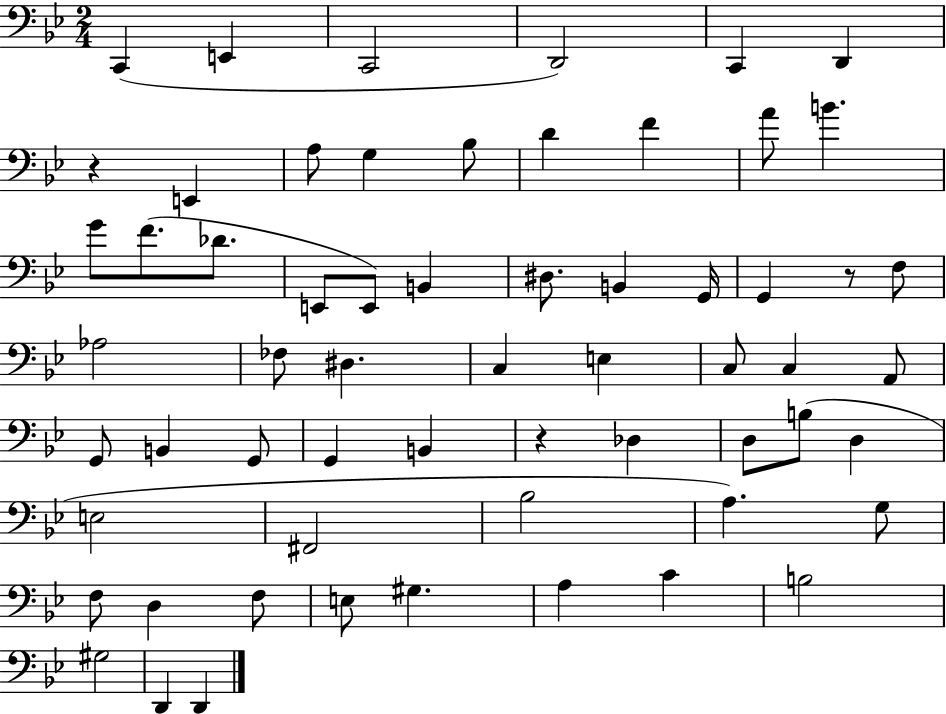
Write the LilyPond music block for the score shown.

{
  \clef bass
  \numericTimeSignature
  \time 2/4
  \key bes \major
  c,4( e,4 | c,2 | d,2) | c,4 d,4 | \break r4 e,4 | a8 g4 bes8 | d'4 f'4 | a'8 b'4. | \break g'8 f'8.( des'8. | e,8 e,8) b,4 | dis8. b,4 g,16 | g,4 r8 f8 | \break aes2 | fes8 dis4. | c4 e4 | c8 c4 a,8 | \break g,8 b,4 g,8 | g,4 b,4 | r4 des4 | d8 b8( d4 | \break e2 | fis,2 | bes2 | a4.) g8 | \break f8 d4 f8 | e8 gis4. | a4 c'4 | b2 | \break gis2 | d,4 d,4 | \bar "|."
}